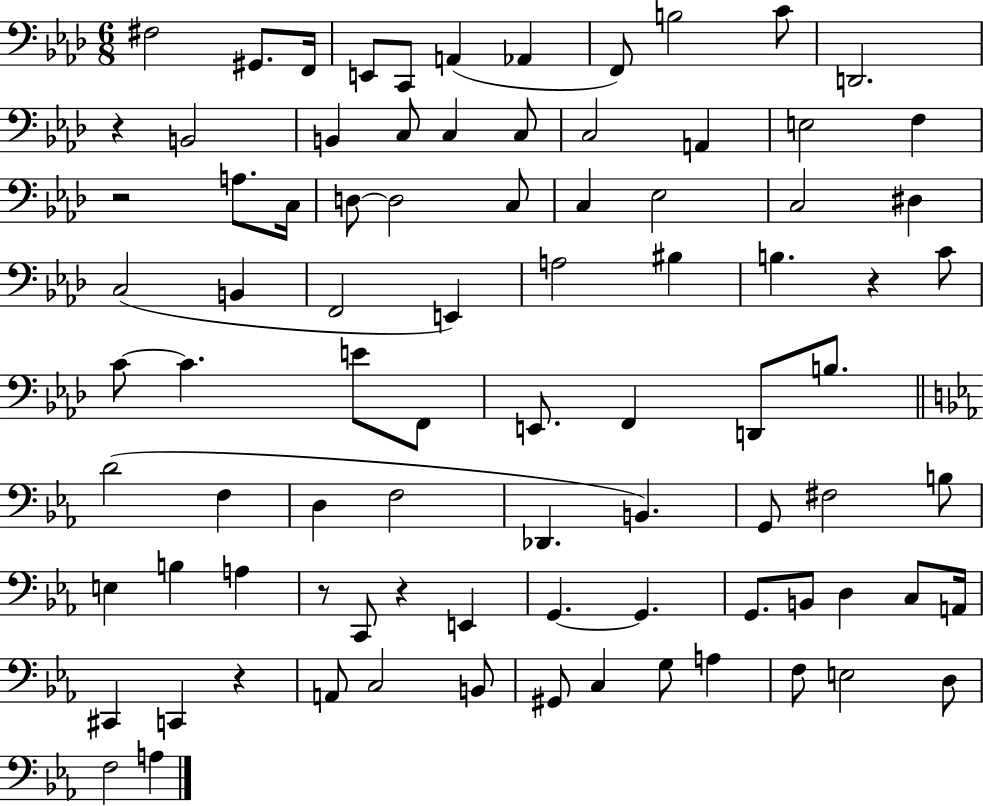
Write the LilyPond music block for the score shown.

{
  \clef bass
  \numericTimeSignature
  \time 6/8
  \key aes \major
  fis2 gis,8. f,16 | e,8 c,8 a,4( aes,4 | f,8) b2 c'8 | d,2. | \break r4 b,2 | b,4 c8 c4 c8 | c2 a,4 | e2 f4 | \break r2 a8. c16 | d8~ d2 c8 | c4 ees2 | c2 dis4 | \break c2( b,4 | f,2 e,4) | a2 bis4 | b4. r4 c'8 | \break c'8~ c'4. e'8 f,8 | e,8. f,4 d,8 b8. | \bar "||" \break \key c \minor d'2( f4 | d4 f2 | des,4. b,4.) | g,8 fis2 b8 | \break e4 b4 a4 | r8 c,8 r4 e,4 | g,4.~ g,4. | g,8. b,8 d4 c8 a,16 | \break cis,4 c,4 r4 | a,8 c2 b,8 | gis,8 c4 g8 a4 | f8 e2 d8 | \break f2 a4 | \bar "|."
}